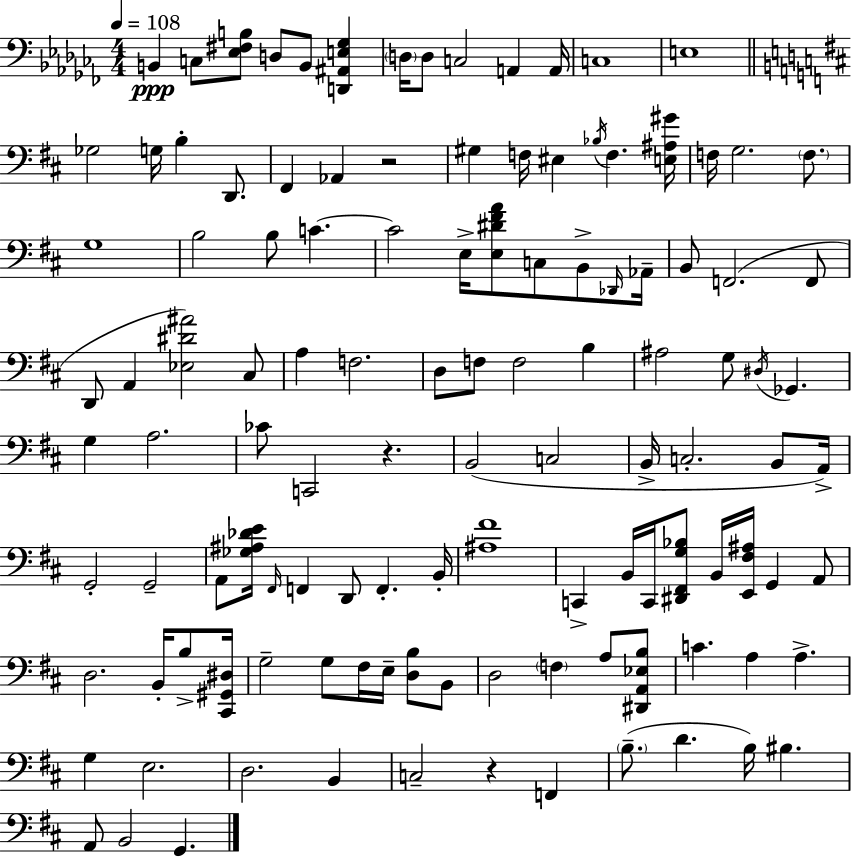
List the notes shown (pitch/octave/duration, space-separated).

B2/q C3/e [Eb3,F#3,B3]/e D3/e B2/e [D2,A#2,E3,Gb3]/q D3/s D3/e C3/h A2/q A2/s C3/w E3/w Gb3/h G3/s B3/q D2/e. F#2/q Ab2/q R/h G#3/q F3/s E#3/q {Bb3/s} F3/q. [E3,A#3,G#4]/s F3/s G3/h. F3/e. G3/w B3/h B3/e C4/q. C4/h E3/s [E3,D#4,F#4,A4]/e C3/e B2/e {Db2/s} Ab2/s B2/e F2/h. F2/e D2/e A2/q [Eb3,D#4,A#4]/h C#3/e A3/q F3/h. D3/e F3/e F3/h B3/q A#3/h G3/e {D#3/s} Gb2/q. G3/q A3/h. Cb4/e C2/h R/q. B2/h C3/h B2/s C3/h. B2/e A2/s G2/h G2/h A2/e [Gb3,A#3,Db4,E4]/s {F#2/s} F2/q D2/e F2/q. B2/s [A#3,F#4]/w C2/q B2/s C2/s [D#2,F#2,G3,Bb3]/e B2/s [E2,F#3,A#3]/s G2/q A2/e D3/h. B2/s B3/e [C#2,G#2,D#3]/s G3/h G3/e F#3/s E3/s [D3,B3]/e B2/e D3/h F3/q A3/e [D#2,A2,Eb3,B3]/e C4/q. A3/q A3/q. G3/q E3/h. D3/h. B2/q C3/h R/q F2/q B3/e. D4/q. B3/s B#3/q. A2/e B2/h G2/q.